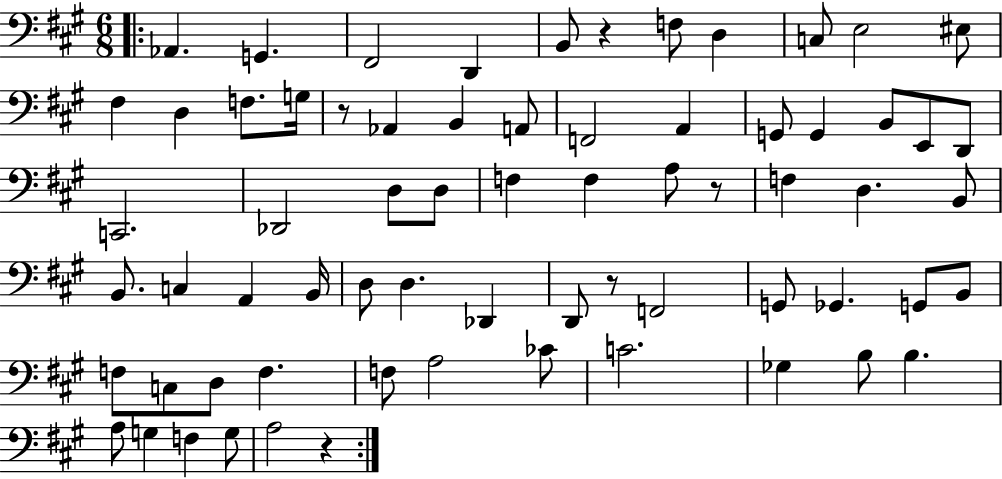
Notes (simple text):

Ab2/q. G2/q. F#2/h D2/q B2/e R/q F3/e D3/q C3/e E3/h E#3/e F#3/q D3/q F3/e. G3/s R/e Ab2/q B2/q A2/e F2/h A2/q G2/e G2/q B2/e E2/e D2/e C2/h. Db2/h D3/e D3/e F3/q F3/q A3/e R/e F3/q D3/q. B2/e B2/e. C3/q A2/q B2/s D3/e D3/q. Db2/q D2/e R/e F2/h G2/e Gb2/q. G2/e B2/e F3/e C3/e D3/e F3/q. F3/e A3/h Cb4/e C4/h. Gb3/q B3/e B3/q. A3/e G3/q F3/q G3/e A3/h R/q